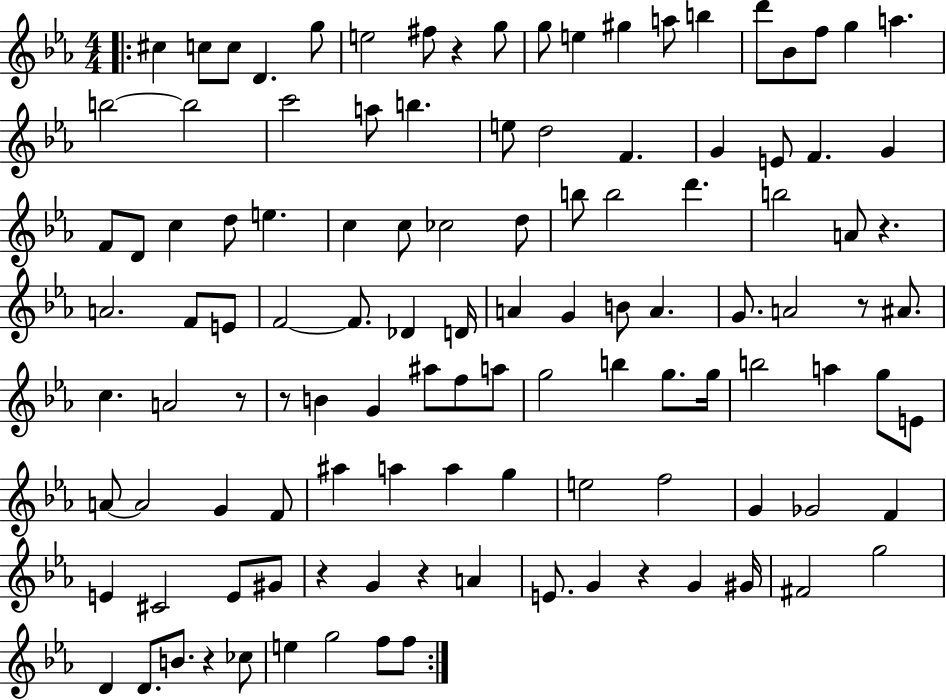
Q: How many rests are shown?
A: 9